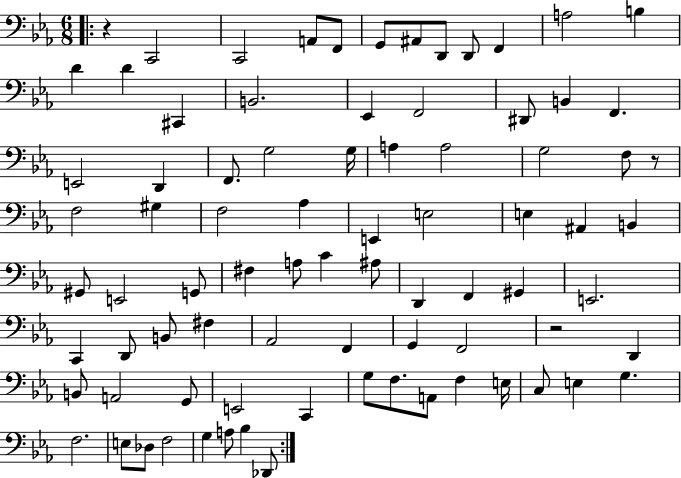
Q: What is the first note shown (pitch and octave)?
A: C2